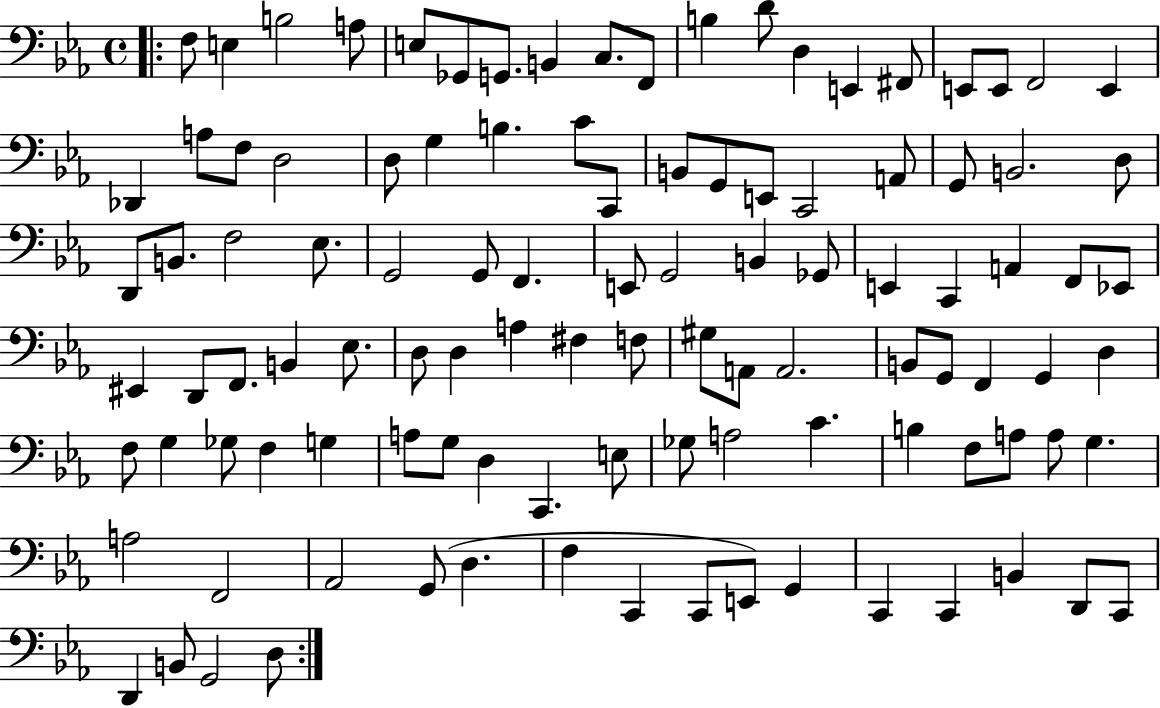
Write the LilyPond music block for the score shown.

{
  \clef bass
  \time 4/4
  \defaultTimeSignature
  \key ees \major
  \repeat volta 2 { \bar ".|:" f8 e4 b2 a8 | e8 ges,8 g,8. b,4 c8. f,8 | b4 d'8 d4 e,4 fis,8 | e,8 e,8 f,2 e,4 | \break des,4 a8 f8 d2 | d8 g4 b4. c'8 c,8 | b,8 g,8 e,8 c,2 a,8 | g,8 b,2. d8 | \break d,8 b,8. f2 ees8. | g,2 g,8 f,4. | e,8 g,2 b,4 ges,8 | e,4 c,4 a,4 f,8 ees,8 | \break eis,4 d,8 f,8. b,4 ees8. | d8 d4 a4 fis4 f8 | gis8 a,8 a,2. | b,8 g,8 f,4 g,4 d4 | \break f8 g4 ges8 f4 g4 | a8 g8 d4 c,4. e8 | ges8 a2 c'4. | b4 f8 a8 a8 g4. | \break a2 f,2 | aes,2 g,8( d4. | f4 c,4 c,8 e,8) g,4 | c,4 c,4 b,4 d,8 c,8 | \break d,4 b,8 g,2 d8 | }
}